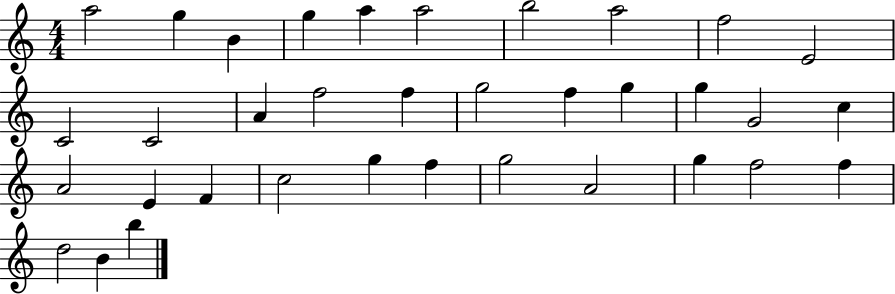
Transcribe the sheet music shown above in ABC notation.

X:1
T:
M:4/4
L:1/8
K:C
a4 g2 B2 | g2 a2 a4 | b4 a4 | f4 E4 |
C4 C4 | A2 f4 f2 | g4 f2 g2 | g2 G4 c2 |
A4 E2 F2 | c4 g2 f2 | g4 A4 | g2 f4 f2 |
d4 B2 b2 |]